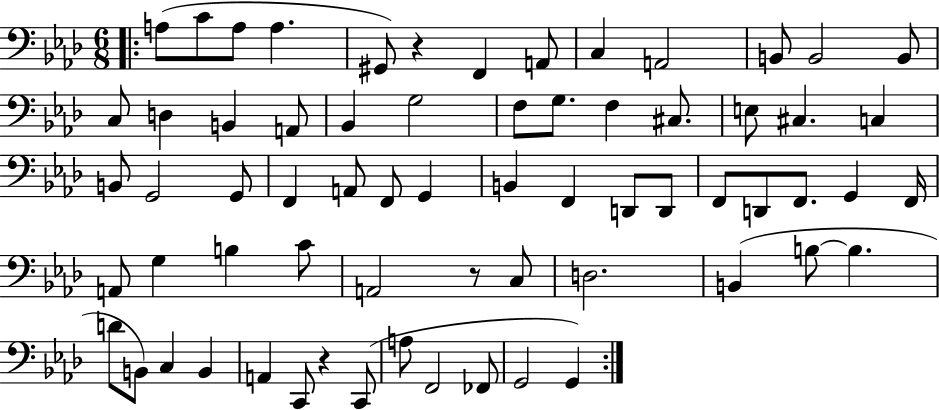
X:1
T:
M:6/8
L:1/8
K:Ab clef=bass
|: (=A, C =A, =A,3 | ^G,,) z2 F,,2 =A,, | C,2 =A,,4 | =B,, =B,,4 =B,, |
C, =D,2 =B,,2 =A,, | B,,2 G,4 | F, G,3/2 F,2 ^C,3/2 | =E, ^C,3 =C,2 |
=B,, G,,4 G,, | F,,2 =A,, F,, G,,2 | =B,,2 F,,2 =D,, =D,, | F,, =D,, F,,3/2 G,,2 F,,/2 |
=A,, G,2 =B,2 C | =A,,4 z C, | =D,6 | (=B,,2 =B,- =B,3 |
=D =B,,) C,2 =B,,2 | =A,,2 C,, z2 (C,, | =A, F,,4 _F,, | G,,4 G,,2) :|